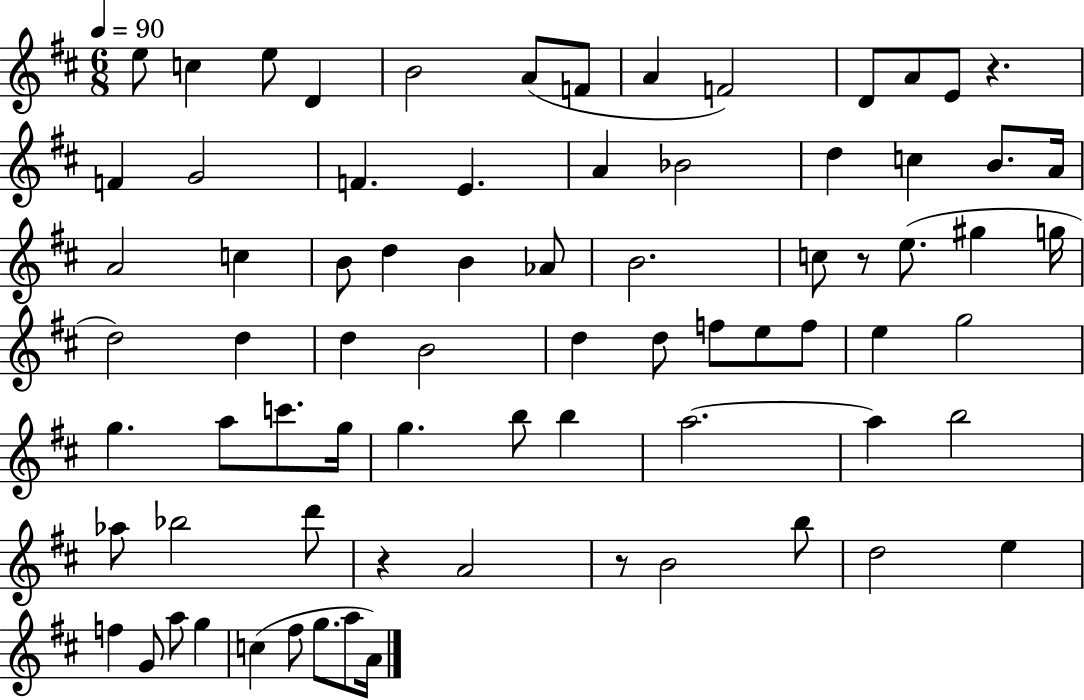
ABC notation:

X:1
T:
M:6/8
L:1/8
Q:1/4=90
K:D
e =c2 e D2 | B4 (A =F | A2 =F4) | D A E z3 |
=F2 G4 | =F3 E3 | A2 _B4 | d2 =c2 B3/2 A/2 |
A4 =c2 | B d2 B2 _A | B6 | =c z (e3/2 ^g2 =g/2 |
d4) d2 | d2 B4 | d2 d =f e =f | e2 g4 |
g3 a =c'3/2 g/2 | g3 b b2 | a6- | a2 b4 |
_a _b4 d' | z2 A4 | z B4 b | d4 e2 |
=f2 G a g2 | (=c2 f g3/2 a A/2) |]